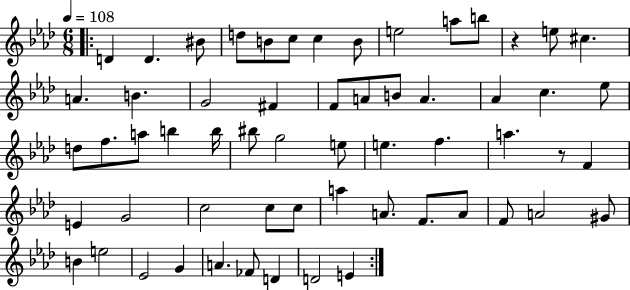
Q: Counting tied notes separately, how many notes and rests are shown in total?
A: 59